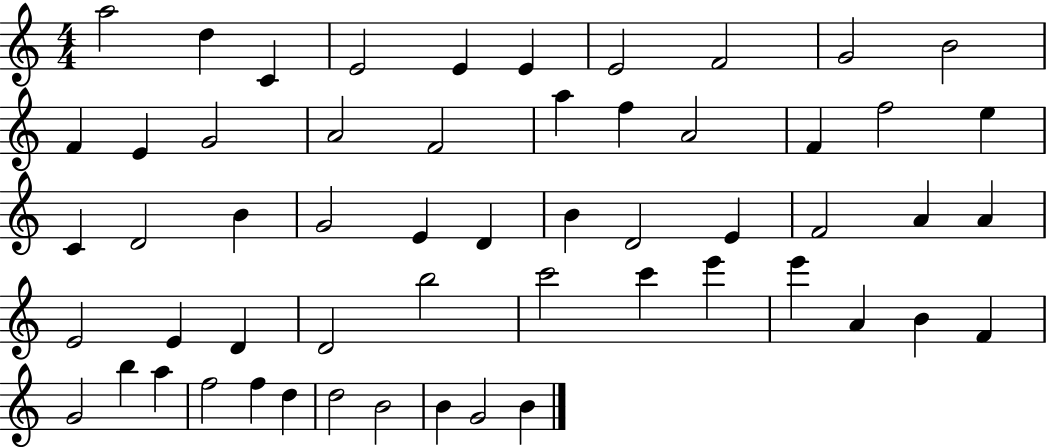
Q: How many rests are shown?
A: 0